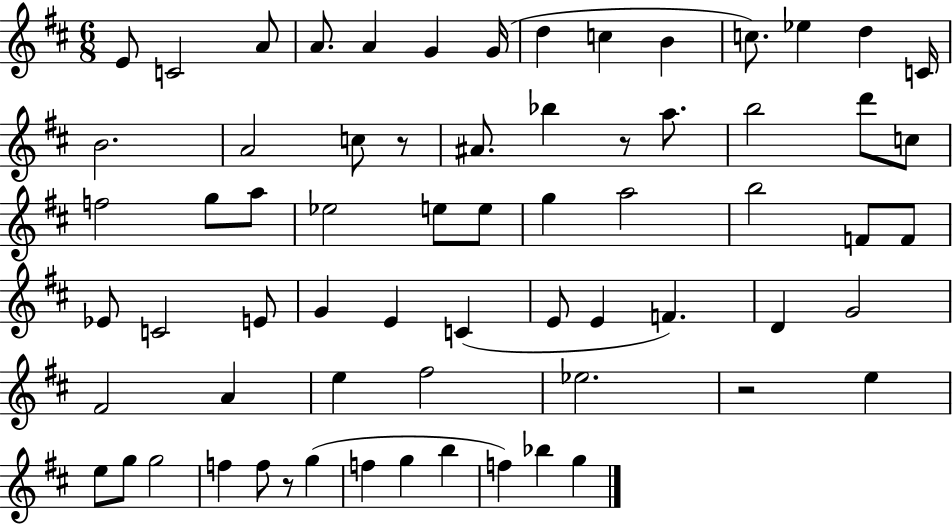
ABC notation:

X:1
T:
M:6/8
L:1/8
K:D
E =C4 A | A3/2 A2 G2 (G/2 | d2 =c2 B2 | =c3/2) _e2 d2 =C/2 |
B6 | A4 =c z | ^A3/2 _b2 z =a3/2 | b4 d' =c |
=f4 g a | _e4 =e =e | g2 a4 | b4 =F =F |
_E =C4 =E | G2 E2 (=C2 | E E2 =F3) | D2 G4 |
F4 A2 | e2 f4 | _e6 | z4 e2 |
e g g4 | =f2 =f z (g2 | =f2 g2 b2 | =f2) _b2 g2 |]